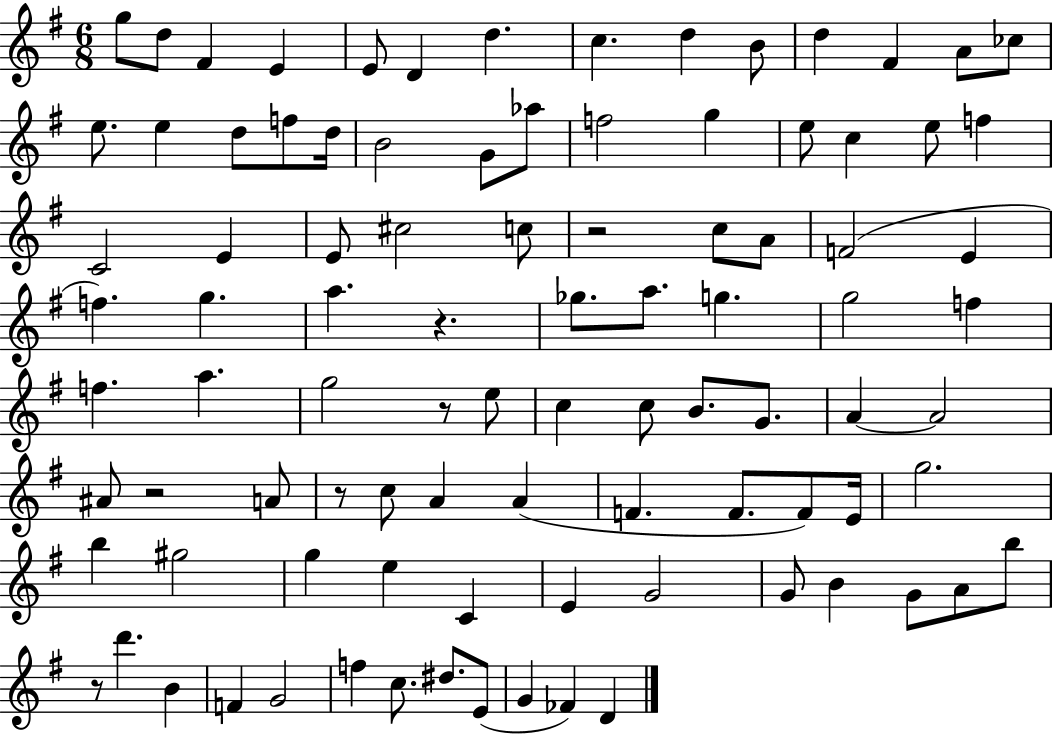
{
  \clef treble
  \numericTimeSignature
  \time 6/8
  \key g \major
  g''8 d''8 fis'4 e'4 | e'8 d'4 d''4. | c''4. d''4 b'8 | d''4 fis'4 a'8 ces''8 | \break e''8. e''4 d''8 f''8 d''16 | b'2 g'8 aes''8 | f''2 g''4 | e''8 c''4 e''8 f''4 | \break c'2 e'4 | e'8 cis''2 c''8 | r2 c''8 a'8 | f'2( e'4 | \break f''4.) g''4. | a''4. r4. | ges''8. a''8. g''4. | g''2 f''4 | \break f''4. a''4. | g''2 r8 e''8 | c''4 c''8 b'8. g'8. | a'4~ a'2 | \break ais'8 r2 a'8 | r8 c''8 a'4 a'4( | f'4. f'8. f'8) e'16 | g''2. | \break b''4 gis''2 | g''4 e''4 c'4 | e'4 g'2 | g'8 b'4 g'8 a'8 b''8 | \break r8 d'''4. b'4 | f'4 g'2 | f''4 c''8. dis''8. e'8( | g'4 fes'4) d'4 | \break \bar "|."
}